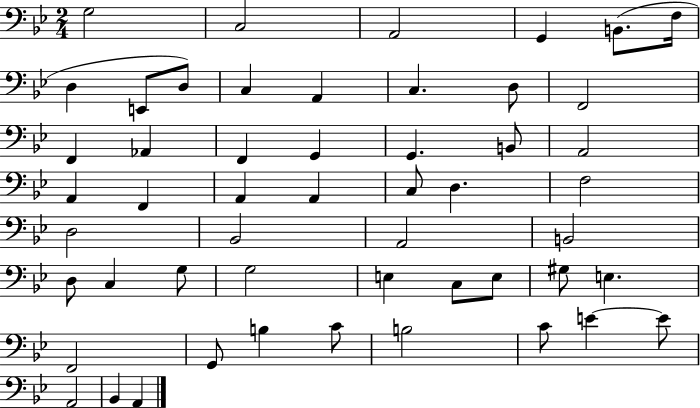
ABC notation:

X:1
T:
M:2/4
L:1/8
K:Bb clef=bass
G,4 | C,4 | A,,4 | G,,2 (=B,,3/2 F,/2 |
D,2 =E,, D,) | C,2 A,,2 | C,3 D, | F,,4 |
F,,2 _A,,2 | F,,2 G,,2 | G,,3 =B,, | A,,4 |
A,,2 F,,2 | A,,2 A,,2 | C, D,3 | F,4 |
D,4 | B,,4 | A,,4 | =B,,4 |
D, C,2 G, | G,4 | =E,2 C, =E, | ^G, =E,3 |
F,,4 | G,, =B,2 C | =B,4 | C =E2- =E |
A,,4 | B,,2 A,,2 |]